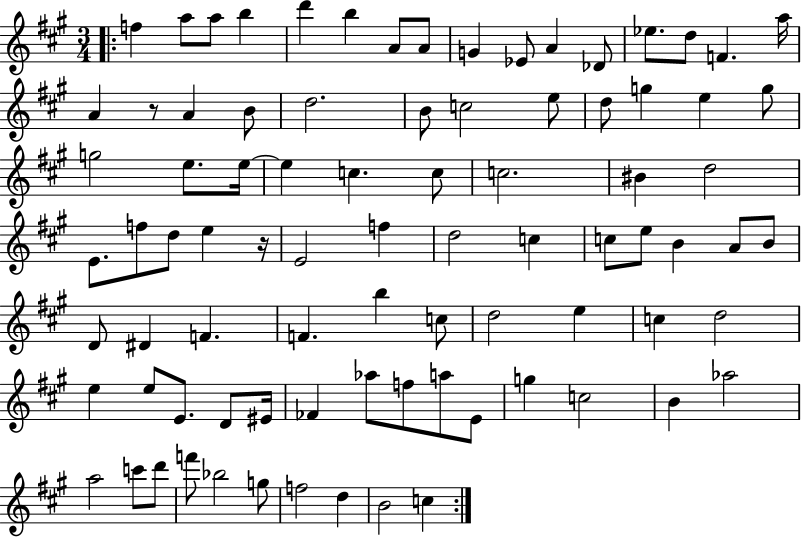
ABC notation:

X:1
T:
M:3/4
L:1/8
K:A
|: =f2 a a b2 | d'2 b2 A A | =G2 _E A2 _D | _e3/2 d =F3 a/2 |
A2 z A2 B | d6 | B =c4 e | d =g2 e2 =g |
=g4 e3/2 e/2- | e2 =c3 =c | =c6 | ^B2 d4 |
E3/2 =f d e2 z/2 | E4 =f2 | d4 =c2 | =c e B2 A B |
D ^D2 =F3 | =F3 b2 =c | d4 e2 | =c2 d4 |
e2 e E3/2 D ^E/2 | _F2 _a =f =a E | =g2 =c4 | B2 _a4 |
a4 =c' d' | =f' _b4 =g | =f4 d2 | B4 =c2 :|